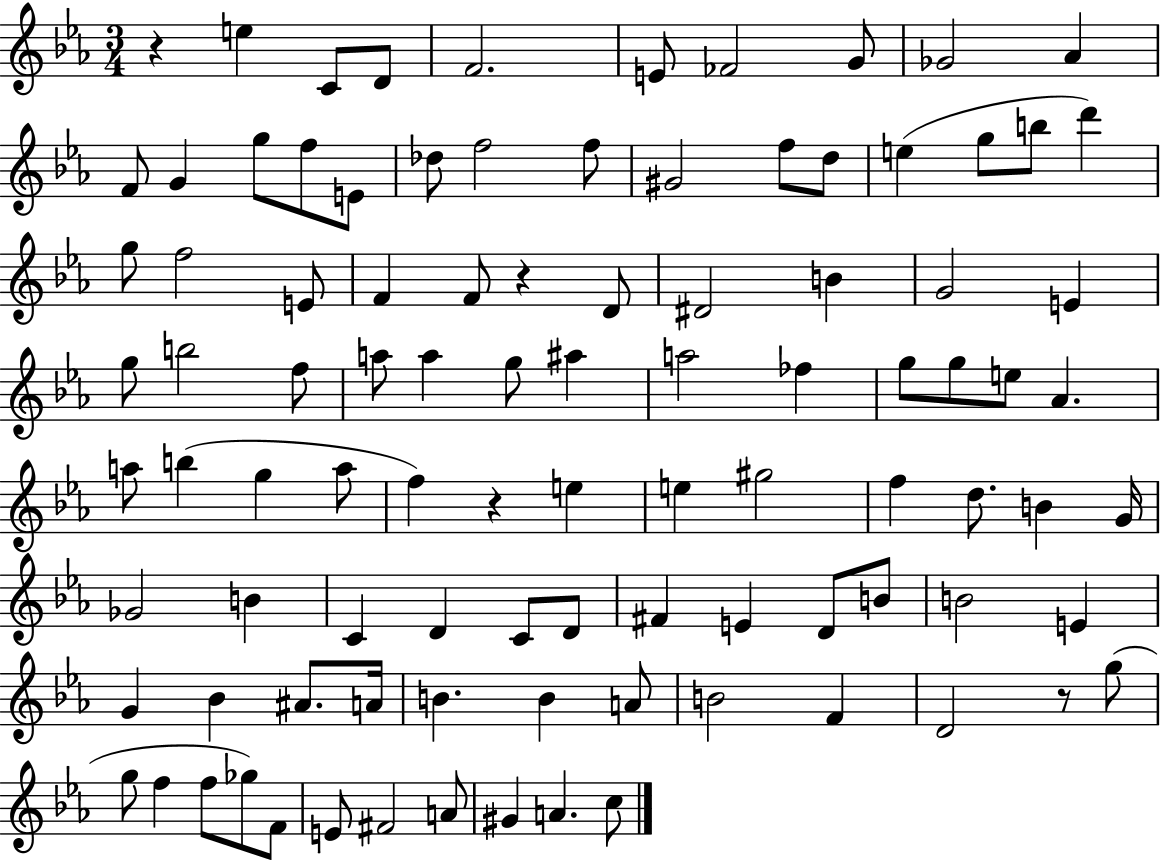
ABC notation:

X:1
T:
M:3/4
L:1/8
K:Eb
z2 =e2 C D | F6 | =E _F4 G | _G4 A2 |
F G2 g f =E | _d f4 f | ^G4 f d | (=e2 g =b d'2) |
g f4 =E | F2 F z2 D | ^D4 =B2 | G4 =E2 |
g =b4 f | =a =a2 g ^a2 | =a4 _f2 | g g =e A3 |
=a (=b2 g2 =a | f2) z2 =e2 | =e2 ^g4 | f2 d3/2 =B2 G/2 |
_G4 =B2 | C2 D2 C D | ^F2 =E2 D =B | =B4 =E2 |
G2 B2 ^A3/2 =A/2 | =B3 =B2 =A | =B4 F2 | D4 z (g |
g f2 f _g) F | =E ^F4 =A | ^G2 =A3 c |]